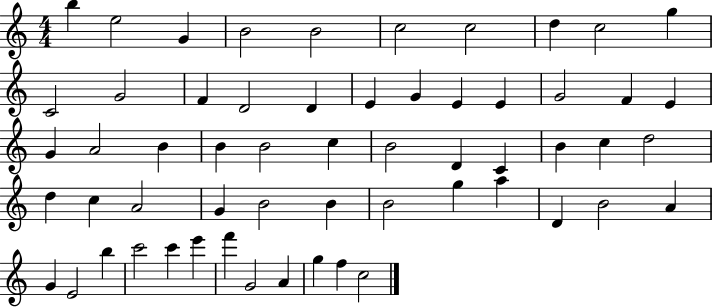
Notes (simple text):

B5/q E5/h G4/q B4/h B4/h C5/h C5/h D5/q C5/h G5/q C4/h G4/h F4/q D4/h D4/q E4/q G4/q E4/q E4/q G4/h F4/q E4/q G4/q A4/h B4/q B4/q B4/h C5/q B4/h D4/q C4/q B4/q C5/q D5/h D5/q C5/q A4/h G4/q B4/h B4/q B4/h G5/q A5/q D4/q B4/h A4/q G4/q E4/h B5/q C6/h C6/q E6/q F6/q G4/h A4/q G5/q F5/q C5/h